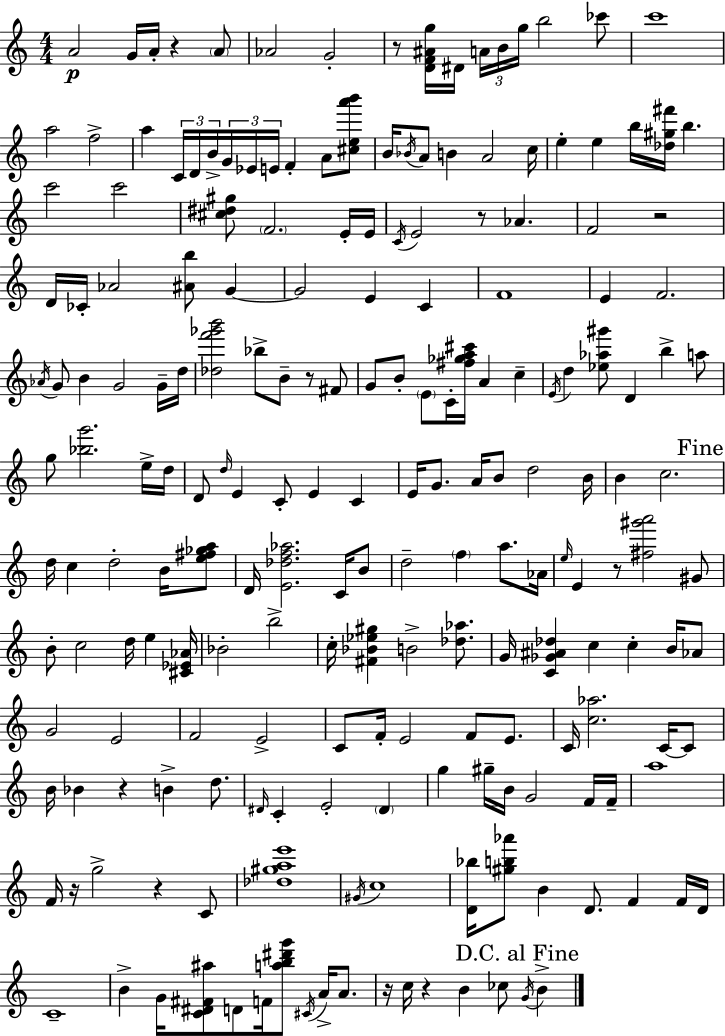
A4/h G4/s A4/s R/q A4/e Ab4/h G4/h R/e [D4,F4,A#4,G5]/s D#4/s 3(A4/s B4/s G5/s) B5/h Cb6/e C6/w A5/h F5/h A5/q 3(C4/s D4/s B4/s) 3(G4/s Eb4/s E4/s) F4/q A4/e [C#5,E5,A6,B6]/e B4/s {Bb4/s} A4/e B4/q A4/h C5/s E5/q E5/q B5/s [Db5,G#5,F#6]/s B5/q. C6/h C6/h [C#5,D#5,G#5]/e F4/h. E4/s E4/s {C4/s} E4/h R/e Ab4/q. F4/h R/h D4/s Cb4/s Ab4/h [A#4,B5]/e G4/q G4/h E4/q C4/q F4/w E4/q F4/h. {Ab4/s} G4/e B4/q G4/h G4/s D5/s [Db5,F6,Gb6,B6]/h Bb5/e B4/e R/e F#4/e G4/e B4/e E4/e C4/s [F#5,Gb5,A5,C#6]/s A4/q C5/q {E4/s} D5/q [Eb5,Ab5,G#6]/e D4/q B5/q A5/e G5/e [Bb5,G6]/h. E5/s D5/s D4/e {D5/s} E4/q C4/e E4/q C4/q E4/s G4/e. A4/s B4/e D5/h B4/s B4/q C5/h. D5/s C5/q D5/h B4/s [E5,F#5,Gb5,A5]/e D4/s [E4,Db5,F5,Ab5]/h. C4/s B4/e D5/h F5/q A5/e. Ab4/s {E5/s} E4/q R/e [F#5,G#6,A6]/h G#4/e B4/e C5/h D5/s E5/q [C#4,Eb4,Ab4]/s Bb4/h B5/h C5/s [F#4,Bb4,Eb5,G#5]/q B4/h [Db5,Ab5]/e. G4/s [C4,Gb4,A#4,Db5]/q C5/q C5/q B4/s Ab4/e G4/h E4/h F4/h E4/h C4/e F4/s E4/h F4/e E4/e. C4/s [C5,Ab5]/h. C4/s C4/e B4/s Bb4/q R/q B4/q D5/e. {D#4/s} C4/q E4/h D#4/q G5/q G#5/s B4/s G4/h F4/s F4/s A5/w F4/s R/s G5/h R/q C4/e [Db5,G#5,A5,E6]/w {G#4/s} C5/w [D4,Bb5]/s [G#5,B5,Ab6]/e B4/q D4/e. F4/q F4/s D4/s C4/w B4/q G4/s [C4,D#4,F#4,A#5]/e D4/e F4/s [A5,B5,D#6,G6]/e {C#4/s} A4/s A4/e. R/s C5/s R/q B4/q Cb5/e {G4/s} B4/q